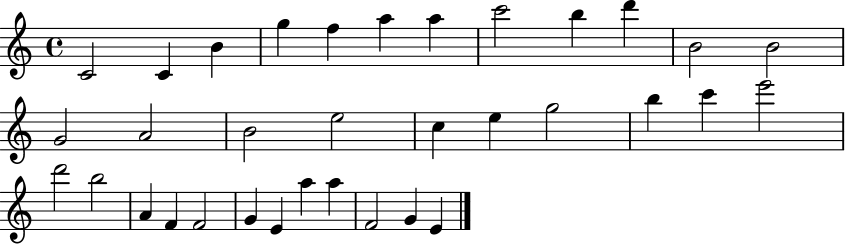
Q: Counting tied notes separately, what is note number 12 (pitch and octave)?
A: B4